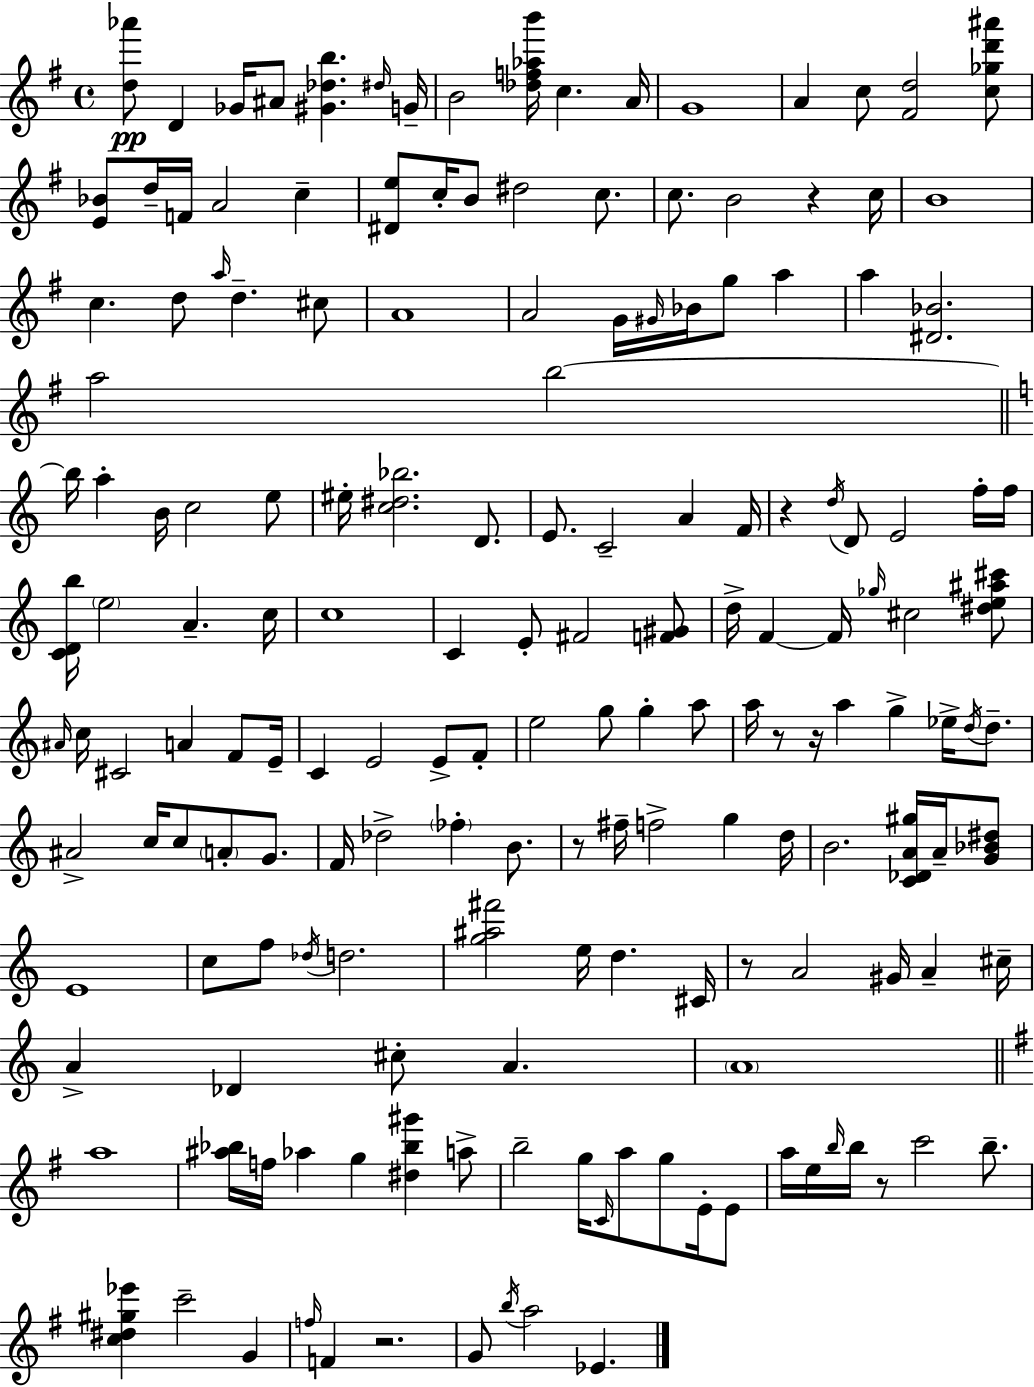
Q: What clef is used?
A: treble